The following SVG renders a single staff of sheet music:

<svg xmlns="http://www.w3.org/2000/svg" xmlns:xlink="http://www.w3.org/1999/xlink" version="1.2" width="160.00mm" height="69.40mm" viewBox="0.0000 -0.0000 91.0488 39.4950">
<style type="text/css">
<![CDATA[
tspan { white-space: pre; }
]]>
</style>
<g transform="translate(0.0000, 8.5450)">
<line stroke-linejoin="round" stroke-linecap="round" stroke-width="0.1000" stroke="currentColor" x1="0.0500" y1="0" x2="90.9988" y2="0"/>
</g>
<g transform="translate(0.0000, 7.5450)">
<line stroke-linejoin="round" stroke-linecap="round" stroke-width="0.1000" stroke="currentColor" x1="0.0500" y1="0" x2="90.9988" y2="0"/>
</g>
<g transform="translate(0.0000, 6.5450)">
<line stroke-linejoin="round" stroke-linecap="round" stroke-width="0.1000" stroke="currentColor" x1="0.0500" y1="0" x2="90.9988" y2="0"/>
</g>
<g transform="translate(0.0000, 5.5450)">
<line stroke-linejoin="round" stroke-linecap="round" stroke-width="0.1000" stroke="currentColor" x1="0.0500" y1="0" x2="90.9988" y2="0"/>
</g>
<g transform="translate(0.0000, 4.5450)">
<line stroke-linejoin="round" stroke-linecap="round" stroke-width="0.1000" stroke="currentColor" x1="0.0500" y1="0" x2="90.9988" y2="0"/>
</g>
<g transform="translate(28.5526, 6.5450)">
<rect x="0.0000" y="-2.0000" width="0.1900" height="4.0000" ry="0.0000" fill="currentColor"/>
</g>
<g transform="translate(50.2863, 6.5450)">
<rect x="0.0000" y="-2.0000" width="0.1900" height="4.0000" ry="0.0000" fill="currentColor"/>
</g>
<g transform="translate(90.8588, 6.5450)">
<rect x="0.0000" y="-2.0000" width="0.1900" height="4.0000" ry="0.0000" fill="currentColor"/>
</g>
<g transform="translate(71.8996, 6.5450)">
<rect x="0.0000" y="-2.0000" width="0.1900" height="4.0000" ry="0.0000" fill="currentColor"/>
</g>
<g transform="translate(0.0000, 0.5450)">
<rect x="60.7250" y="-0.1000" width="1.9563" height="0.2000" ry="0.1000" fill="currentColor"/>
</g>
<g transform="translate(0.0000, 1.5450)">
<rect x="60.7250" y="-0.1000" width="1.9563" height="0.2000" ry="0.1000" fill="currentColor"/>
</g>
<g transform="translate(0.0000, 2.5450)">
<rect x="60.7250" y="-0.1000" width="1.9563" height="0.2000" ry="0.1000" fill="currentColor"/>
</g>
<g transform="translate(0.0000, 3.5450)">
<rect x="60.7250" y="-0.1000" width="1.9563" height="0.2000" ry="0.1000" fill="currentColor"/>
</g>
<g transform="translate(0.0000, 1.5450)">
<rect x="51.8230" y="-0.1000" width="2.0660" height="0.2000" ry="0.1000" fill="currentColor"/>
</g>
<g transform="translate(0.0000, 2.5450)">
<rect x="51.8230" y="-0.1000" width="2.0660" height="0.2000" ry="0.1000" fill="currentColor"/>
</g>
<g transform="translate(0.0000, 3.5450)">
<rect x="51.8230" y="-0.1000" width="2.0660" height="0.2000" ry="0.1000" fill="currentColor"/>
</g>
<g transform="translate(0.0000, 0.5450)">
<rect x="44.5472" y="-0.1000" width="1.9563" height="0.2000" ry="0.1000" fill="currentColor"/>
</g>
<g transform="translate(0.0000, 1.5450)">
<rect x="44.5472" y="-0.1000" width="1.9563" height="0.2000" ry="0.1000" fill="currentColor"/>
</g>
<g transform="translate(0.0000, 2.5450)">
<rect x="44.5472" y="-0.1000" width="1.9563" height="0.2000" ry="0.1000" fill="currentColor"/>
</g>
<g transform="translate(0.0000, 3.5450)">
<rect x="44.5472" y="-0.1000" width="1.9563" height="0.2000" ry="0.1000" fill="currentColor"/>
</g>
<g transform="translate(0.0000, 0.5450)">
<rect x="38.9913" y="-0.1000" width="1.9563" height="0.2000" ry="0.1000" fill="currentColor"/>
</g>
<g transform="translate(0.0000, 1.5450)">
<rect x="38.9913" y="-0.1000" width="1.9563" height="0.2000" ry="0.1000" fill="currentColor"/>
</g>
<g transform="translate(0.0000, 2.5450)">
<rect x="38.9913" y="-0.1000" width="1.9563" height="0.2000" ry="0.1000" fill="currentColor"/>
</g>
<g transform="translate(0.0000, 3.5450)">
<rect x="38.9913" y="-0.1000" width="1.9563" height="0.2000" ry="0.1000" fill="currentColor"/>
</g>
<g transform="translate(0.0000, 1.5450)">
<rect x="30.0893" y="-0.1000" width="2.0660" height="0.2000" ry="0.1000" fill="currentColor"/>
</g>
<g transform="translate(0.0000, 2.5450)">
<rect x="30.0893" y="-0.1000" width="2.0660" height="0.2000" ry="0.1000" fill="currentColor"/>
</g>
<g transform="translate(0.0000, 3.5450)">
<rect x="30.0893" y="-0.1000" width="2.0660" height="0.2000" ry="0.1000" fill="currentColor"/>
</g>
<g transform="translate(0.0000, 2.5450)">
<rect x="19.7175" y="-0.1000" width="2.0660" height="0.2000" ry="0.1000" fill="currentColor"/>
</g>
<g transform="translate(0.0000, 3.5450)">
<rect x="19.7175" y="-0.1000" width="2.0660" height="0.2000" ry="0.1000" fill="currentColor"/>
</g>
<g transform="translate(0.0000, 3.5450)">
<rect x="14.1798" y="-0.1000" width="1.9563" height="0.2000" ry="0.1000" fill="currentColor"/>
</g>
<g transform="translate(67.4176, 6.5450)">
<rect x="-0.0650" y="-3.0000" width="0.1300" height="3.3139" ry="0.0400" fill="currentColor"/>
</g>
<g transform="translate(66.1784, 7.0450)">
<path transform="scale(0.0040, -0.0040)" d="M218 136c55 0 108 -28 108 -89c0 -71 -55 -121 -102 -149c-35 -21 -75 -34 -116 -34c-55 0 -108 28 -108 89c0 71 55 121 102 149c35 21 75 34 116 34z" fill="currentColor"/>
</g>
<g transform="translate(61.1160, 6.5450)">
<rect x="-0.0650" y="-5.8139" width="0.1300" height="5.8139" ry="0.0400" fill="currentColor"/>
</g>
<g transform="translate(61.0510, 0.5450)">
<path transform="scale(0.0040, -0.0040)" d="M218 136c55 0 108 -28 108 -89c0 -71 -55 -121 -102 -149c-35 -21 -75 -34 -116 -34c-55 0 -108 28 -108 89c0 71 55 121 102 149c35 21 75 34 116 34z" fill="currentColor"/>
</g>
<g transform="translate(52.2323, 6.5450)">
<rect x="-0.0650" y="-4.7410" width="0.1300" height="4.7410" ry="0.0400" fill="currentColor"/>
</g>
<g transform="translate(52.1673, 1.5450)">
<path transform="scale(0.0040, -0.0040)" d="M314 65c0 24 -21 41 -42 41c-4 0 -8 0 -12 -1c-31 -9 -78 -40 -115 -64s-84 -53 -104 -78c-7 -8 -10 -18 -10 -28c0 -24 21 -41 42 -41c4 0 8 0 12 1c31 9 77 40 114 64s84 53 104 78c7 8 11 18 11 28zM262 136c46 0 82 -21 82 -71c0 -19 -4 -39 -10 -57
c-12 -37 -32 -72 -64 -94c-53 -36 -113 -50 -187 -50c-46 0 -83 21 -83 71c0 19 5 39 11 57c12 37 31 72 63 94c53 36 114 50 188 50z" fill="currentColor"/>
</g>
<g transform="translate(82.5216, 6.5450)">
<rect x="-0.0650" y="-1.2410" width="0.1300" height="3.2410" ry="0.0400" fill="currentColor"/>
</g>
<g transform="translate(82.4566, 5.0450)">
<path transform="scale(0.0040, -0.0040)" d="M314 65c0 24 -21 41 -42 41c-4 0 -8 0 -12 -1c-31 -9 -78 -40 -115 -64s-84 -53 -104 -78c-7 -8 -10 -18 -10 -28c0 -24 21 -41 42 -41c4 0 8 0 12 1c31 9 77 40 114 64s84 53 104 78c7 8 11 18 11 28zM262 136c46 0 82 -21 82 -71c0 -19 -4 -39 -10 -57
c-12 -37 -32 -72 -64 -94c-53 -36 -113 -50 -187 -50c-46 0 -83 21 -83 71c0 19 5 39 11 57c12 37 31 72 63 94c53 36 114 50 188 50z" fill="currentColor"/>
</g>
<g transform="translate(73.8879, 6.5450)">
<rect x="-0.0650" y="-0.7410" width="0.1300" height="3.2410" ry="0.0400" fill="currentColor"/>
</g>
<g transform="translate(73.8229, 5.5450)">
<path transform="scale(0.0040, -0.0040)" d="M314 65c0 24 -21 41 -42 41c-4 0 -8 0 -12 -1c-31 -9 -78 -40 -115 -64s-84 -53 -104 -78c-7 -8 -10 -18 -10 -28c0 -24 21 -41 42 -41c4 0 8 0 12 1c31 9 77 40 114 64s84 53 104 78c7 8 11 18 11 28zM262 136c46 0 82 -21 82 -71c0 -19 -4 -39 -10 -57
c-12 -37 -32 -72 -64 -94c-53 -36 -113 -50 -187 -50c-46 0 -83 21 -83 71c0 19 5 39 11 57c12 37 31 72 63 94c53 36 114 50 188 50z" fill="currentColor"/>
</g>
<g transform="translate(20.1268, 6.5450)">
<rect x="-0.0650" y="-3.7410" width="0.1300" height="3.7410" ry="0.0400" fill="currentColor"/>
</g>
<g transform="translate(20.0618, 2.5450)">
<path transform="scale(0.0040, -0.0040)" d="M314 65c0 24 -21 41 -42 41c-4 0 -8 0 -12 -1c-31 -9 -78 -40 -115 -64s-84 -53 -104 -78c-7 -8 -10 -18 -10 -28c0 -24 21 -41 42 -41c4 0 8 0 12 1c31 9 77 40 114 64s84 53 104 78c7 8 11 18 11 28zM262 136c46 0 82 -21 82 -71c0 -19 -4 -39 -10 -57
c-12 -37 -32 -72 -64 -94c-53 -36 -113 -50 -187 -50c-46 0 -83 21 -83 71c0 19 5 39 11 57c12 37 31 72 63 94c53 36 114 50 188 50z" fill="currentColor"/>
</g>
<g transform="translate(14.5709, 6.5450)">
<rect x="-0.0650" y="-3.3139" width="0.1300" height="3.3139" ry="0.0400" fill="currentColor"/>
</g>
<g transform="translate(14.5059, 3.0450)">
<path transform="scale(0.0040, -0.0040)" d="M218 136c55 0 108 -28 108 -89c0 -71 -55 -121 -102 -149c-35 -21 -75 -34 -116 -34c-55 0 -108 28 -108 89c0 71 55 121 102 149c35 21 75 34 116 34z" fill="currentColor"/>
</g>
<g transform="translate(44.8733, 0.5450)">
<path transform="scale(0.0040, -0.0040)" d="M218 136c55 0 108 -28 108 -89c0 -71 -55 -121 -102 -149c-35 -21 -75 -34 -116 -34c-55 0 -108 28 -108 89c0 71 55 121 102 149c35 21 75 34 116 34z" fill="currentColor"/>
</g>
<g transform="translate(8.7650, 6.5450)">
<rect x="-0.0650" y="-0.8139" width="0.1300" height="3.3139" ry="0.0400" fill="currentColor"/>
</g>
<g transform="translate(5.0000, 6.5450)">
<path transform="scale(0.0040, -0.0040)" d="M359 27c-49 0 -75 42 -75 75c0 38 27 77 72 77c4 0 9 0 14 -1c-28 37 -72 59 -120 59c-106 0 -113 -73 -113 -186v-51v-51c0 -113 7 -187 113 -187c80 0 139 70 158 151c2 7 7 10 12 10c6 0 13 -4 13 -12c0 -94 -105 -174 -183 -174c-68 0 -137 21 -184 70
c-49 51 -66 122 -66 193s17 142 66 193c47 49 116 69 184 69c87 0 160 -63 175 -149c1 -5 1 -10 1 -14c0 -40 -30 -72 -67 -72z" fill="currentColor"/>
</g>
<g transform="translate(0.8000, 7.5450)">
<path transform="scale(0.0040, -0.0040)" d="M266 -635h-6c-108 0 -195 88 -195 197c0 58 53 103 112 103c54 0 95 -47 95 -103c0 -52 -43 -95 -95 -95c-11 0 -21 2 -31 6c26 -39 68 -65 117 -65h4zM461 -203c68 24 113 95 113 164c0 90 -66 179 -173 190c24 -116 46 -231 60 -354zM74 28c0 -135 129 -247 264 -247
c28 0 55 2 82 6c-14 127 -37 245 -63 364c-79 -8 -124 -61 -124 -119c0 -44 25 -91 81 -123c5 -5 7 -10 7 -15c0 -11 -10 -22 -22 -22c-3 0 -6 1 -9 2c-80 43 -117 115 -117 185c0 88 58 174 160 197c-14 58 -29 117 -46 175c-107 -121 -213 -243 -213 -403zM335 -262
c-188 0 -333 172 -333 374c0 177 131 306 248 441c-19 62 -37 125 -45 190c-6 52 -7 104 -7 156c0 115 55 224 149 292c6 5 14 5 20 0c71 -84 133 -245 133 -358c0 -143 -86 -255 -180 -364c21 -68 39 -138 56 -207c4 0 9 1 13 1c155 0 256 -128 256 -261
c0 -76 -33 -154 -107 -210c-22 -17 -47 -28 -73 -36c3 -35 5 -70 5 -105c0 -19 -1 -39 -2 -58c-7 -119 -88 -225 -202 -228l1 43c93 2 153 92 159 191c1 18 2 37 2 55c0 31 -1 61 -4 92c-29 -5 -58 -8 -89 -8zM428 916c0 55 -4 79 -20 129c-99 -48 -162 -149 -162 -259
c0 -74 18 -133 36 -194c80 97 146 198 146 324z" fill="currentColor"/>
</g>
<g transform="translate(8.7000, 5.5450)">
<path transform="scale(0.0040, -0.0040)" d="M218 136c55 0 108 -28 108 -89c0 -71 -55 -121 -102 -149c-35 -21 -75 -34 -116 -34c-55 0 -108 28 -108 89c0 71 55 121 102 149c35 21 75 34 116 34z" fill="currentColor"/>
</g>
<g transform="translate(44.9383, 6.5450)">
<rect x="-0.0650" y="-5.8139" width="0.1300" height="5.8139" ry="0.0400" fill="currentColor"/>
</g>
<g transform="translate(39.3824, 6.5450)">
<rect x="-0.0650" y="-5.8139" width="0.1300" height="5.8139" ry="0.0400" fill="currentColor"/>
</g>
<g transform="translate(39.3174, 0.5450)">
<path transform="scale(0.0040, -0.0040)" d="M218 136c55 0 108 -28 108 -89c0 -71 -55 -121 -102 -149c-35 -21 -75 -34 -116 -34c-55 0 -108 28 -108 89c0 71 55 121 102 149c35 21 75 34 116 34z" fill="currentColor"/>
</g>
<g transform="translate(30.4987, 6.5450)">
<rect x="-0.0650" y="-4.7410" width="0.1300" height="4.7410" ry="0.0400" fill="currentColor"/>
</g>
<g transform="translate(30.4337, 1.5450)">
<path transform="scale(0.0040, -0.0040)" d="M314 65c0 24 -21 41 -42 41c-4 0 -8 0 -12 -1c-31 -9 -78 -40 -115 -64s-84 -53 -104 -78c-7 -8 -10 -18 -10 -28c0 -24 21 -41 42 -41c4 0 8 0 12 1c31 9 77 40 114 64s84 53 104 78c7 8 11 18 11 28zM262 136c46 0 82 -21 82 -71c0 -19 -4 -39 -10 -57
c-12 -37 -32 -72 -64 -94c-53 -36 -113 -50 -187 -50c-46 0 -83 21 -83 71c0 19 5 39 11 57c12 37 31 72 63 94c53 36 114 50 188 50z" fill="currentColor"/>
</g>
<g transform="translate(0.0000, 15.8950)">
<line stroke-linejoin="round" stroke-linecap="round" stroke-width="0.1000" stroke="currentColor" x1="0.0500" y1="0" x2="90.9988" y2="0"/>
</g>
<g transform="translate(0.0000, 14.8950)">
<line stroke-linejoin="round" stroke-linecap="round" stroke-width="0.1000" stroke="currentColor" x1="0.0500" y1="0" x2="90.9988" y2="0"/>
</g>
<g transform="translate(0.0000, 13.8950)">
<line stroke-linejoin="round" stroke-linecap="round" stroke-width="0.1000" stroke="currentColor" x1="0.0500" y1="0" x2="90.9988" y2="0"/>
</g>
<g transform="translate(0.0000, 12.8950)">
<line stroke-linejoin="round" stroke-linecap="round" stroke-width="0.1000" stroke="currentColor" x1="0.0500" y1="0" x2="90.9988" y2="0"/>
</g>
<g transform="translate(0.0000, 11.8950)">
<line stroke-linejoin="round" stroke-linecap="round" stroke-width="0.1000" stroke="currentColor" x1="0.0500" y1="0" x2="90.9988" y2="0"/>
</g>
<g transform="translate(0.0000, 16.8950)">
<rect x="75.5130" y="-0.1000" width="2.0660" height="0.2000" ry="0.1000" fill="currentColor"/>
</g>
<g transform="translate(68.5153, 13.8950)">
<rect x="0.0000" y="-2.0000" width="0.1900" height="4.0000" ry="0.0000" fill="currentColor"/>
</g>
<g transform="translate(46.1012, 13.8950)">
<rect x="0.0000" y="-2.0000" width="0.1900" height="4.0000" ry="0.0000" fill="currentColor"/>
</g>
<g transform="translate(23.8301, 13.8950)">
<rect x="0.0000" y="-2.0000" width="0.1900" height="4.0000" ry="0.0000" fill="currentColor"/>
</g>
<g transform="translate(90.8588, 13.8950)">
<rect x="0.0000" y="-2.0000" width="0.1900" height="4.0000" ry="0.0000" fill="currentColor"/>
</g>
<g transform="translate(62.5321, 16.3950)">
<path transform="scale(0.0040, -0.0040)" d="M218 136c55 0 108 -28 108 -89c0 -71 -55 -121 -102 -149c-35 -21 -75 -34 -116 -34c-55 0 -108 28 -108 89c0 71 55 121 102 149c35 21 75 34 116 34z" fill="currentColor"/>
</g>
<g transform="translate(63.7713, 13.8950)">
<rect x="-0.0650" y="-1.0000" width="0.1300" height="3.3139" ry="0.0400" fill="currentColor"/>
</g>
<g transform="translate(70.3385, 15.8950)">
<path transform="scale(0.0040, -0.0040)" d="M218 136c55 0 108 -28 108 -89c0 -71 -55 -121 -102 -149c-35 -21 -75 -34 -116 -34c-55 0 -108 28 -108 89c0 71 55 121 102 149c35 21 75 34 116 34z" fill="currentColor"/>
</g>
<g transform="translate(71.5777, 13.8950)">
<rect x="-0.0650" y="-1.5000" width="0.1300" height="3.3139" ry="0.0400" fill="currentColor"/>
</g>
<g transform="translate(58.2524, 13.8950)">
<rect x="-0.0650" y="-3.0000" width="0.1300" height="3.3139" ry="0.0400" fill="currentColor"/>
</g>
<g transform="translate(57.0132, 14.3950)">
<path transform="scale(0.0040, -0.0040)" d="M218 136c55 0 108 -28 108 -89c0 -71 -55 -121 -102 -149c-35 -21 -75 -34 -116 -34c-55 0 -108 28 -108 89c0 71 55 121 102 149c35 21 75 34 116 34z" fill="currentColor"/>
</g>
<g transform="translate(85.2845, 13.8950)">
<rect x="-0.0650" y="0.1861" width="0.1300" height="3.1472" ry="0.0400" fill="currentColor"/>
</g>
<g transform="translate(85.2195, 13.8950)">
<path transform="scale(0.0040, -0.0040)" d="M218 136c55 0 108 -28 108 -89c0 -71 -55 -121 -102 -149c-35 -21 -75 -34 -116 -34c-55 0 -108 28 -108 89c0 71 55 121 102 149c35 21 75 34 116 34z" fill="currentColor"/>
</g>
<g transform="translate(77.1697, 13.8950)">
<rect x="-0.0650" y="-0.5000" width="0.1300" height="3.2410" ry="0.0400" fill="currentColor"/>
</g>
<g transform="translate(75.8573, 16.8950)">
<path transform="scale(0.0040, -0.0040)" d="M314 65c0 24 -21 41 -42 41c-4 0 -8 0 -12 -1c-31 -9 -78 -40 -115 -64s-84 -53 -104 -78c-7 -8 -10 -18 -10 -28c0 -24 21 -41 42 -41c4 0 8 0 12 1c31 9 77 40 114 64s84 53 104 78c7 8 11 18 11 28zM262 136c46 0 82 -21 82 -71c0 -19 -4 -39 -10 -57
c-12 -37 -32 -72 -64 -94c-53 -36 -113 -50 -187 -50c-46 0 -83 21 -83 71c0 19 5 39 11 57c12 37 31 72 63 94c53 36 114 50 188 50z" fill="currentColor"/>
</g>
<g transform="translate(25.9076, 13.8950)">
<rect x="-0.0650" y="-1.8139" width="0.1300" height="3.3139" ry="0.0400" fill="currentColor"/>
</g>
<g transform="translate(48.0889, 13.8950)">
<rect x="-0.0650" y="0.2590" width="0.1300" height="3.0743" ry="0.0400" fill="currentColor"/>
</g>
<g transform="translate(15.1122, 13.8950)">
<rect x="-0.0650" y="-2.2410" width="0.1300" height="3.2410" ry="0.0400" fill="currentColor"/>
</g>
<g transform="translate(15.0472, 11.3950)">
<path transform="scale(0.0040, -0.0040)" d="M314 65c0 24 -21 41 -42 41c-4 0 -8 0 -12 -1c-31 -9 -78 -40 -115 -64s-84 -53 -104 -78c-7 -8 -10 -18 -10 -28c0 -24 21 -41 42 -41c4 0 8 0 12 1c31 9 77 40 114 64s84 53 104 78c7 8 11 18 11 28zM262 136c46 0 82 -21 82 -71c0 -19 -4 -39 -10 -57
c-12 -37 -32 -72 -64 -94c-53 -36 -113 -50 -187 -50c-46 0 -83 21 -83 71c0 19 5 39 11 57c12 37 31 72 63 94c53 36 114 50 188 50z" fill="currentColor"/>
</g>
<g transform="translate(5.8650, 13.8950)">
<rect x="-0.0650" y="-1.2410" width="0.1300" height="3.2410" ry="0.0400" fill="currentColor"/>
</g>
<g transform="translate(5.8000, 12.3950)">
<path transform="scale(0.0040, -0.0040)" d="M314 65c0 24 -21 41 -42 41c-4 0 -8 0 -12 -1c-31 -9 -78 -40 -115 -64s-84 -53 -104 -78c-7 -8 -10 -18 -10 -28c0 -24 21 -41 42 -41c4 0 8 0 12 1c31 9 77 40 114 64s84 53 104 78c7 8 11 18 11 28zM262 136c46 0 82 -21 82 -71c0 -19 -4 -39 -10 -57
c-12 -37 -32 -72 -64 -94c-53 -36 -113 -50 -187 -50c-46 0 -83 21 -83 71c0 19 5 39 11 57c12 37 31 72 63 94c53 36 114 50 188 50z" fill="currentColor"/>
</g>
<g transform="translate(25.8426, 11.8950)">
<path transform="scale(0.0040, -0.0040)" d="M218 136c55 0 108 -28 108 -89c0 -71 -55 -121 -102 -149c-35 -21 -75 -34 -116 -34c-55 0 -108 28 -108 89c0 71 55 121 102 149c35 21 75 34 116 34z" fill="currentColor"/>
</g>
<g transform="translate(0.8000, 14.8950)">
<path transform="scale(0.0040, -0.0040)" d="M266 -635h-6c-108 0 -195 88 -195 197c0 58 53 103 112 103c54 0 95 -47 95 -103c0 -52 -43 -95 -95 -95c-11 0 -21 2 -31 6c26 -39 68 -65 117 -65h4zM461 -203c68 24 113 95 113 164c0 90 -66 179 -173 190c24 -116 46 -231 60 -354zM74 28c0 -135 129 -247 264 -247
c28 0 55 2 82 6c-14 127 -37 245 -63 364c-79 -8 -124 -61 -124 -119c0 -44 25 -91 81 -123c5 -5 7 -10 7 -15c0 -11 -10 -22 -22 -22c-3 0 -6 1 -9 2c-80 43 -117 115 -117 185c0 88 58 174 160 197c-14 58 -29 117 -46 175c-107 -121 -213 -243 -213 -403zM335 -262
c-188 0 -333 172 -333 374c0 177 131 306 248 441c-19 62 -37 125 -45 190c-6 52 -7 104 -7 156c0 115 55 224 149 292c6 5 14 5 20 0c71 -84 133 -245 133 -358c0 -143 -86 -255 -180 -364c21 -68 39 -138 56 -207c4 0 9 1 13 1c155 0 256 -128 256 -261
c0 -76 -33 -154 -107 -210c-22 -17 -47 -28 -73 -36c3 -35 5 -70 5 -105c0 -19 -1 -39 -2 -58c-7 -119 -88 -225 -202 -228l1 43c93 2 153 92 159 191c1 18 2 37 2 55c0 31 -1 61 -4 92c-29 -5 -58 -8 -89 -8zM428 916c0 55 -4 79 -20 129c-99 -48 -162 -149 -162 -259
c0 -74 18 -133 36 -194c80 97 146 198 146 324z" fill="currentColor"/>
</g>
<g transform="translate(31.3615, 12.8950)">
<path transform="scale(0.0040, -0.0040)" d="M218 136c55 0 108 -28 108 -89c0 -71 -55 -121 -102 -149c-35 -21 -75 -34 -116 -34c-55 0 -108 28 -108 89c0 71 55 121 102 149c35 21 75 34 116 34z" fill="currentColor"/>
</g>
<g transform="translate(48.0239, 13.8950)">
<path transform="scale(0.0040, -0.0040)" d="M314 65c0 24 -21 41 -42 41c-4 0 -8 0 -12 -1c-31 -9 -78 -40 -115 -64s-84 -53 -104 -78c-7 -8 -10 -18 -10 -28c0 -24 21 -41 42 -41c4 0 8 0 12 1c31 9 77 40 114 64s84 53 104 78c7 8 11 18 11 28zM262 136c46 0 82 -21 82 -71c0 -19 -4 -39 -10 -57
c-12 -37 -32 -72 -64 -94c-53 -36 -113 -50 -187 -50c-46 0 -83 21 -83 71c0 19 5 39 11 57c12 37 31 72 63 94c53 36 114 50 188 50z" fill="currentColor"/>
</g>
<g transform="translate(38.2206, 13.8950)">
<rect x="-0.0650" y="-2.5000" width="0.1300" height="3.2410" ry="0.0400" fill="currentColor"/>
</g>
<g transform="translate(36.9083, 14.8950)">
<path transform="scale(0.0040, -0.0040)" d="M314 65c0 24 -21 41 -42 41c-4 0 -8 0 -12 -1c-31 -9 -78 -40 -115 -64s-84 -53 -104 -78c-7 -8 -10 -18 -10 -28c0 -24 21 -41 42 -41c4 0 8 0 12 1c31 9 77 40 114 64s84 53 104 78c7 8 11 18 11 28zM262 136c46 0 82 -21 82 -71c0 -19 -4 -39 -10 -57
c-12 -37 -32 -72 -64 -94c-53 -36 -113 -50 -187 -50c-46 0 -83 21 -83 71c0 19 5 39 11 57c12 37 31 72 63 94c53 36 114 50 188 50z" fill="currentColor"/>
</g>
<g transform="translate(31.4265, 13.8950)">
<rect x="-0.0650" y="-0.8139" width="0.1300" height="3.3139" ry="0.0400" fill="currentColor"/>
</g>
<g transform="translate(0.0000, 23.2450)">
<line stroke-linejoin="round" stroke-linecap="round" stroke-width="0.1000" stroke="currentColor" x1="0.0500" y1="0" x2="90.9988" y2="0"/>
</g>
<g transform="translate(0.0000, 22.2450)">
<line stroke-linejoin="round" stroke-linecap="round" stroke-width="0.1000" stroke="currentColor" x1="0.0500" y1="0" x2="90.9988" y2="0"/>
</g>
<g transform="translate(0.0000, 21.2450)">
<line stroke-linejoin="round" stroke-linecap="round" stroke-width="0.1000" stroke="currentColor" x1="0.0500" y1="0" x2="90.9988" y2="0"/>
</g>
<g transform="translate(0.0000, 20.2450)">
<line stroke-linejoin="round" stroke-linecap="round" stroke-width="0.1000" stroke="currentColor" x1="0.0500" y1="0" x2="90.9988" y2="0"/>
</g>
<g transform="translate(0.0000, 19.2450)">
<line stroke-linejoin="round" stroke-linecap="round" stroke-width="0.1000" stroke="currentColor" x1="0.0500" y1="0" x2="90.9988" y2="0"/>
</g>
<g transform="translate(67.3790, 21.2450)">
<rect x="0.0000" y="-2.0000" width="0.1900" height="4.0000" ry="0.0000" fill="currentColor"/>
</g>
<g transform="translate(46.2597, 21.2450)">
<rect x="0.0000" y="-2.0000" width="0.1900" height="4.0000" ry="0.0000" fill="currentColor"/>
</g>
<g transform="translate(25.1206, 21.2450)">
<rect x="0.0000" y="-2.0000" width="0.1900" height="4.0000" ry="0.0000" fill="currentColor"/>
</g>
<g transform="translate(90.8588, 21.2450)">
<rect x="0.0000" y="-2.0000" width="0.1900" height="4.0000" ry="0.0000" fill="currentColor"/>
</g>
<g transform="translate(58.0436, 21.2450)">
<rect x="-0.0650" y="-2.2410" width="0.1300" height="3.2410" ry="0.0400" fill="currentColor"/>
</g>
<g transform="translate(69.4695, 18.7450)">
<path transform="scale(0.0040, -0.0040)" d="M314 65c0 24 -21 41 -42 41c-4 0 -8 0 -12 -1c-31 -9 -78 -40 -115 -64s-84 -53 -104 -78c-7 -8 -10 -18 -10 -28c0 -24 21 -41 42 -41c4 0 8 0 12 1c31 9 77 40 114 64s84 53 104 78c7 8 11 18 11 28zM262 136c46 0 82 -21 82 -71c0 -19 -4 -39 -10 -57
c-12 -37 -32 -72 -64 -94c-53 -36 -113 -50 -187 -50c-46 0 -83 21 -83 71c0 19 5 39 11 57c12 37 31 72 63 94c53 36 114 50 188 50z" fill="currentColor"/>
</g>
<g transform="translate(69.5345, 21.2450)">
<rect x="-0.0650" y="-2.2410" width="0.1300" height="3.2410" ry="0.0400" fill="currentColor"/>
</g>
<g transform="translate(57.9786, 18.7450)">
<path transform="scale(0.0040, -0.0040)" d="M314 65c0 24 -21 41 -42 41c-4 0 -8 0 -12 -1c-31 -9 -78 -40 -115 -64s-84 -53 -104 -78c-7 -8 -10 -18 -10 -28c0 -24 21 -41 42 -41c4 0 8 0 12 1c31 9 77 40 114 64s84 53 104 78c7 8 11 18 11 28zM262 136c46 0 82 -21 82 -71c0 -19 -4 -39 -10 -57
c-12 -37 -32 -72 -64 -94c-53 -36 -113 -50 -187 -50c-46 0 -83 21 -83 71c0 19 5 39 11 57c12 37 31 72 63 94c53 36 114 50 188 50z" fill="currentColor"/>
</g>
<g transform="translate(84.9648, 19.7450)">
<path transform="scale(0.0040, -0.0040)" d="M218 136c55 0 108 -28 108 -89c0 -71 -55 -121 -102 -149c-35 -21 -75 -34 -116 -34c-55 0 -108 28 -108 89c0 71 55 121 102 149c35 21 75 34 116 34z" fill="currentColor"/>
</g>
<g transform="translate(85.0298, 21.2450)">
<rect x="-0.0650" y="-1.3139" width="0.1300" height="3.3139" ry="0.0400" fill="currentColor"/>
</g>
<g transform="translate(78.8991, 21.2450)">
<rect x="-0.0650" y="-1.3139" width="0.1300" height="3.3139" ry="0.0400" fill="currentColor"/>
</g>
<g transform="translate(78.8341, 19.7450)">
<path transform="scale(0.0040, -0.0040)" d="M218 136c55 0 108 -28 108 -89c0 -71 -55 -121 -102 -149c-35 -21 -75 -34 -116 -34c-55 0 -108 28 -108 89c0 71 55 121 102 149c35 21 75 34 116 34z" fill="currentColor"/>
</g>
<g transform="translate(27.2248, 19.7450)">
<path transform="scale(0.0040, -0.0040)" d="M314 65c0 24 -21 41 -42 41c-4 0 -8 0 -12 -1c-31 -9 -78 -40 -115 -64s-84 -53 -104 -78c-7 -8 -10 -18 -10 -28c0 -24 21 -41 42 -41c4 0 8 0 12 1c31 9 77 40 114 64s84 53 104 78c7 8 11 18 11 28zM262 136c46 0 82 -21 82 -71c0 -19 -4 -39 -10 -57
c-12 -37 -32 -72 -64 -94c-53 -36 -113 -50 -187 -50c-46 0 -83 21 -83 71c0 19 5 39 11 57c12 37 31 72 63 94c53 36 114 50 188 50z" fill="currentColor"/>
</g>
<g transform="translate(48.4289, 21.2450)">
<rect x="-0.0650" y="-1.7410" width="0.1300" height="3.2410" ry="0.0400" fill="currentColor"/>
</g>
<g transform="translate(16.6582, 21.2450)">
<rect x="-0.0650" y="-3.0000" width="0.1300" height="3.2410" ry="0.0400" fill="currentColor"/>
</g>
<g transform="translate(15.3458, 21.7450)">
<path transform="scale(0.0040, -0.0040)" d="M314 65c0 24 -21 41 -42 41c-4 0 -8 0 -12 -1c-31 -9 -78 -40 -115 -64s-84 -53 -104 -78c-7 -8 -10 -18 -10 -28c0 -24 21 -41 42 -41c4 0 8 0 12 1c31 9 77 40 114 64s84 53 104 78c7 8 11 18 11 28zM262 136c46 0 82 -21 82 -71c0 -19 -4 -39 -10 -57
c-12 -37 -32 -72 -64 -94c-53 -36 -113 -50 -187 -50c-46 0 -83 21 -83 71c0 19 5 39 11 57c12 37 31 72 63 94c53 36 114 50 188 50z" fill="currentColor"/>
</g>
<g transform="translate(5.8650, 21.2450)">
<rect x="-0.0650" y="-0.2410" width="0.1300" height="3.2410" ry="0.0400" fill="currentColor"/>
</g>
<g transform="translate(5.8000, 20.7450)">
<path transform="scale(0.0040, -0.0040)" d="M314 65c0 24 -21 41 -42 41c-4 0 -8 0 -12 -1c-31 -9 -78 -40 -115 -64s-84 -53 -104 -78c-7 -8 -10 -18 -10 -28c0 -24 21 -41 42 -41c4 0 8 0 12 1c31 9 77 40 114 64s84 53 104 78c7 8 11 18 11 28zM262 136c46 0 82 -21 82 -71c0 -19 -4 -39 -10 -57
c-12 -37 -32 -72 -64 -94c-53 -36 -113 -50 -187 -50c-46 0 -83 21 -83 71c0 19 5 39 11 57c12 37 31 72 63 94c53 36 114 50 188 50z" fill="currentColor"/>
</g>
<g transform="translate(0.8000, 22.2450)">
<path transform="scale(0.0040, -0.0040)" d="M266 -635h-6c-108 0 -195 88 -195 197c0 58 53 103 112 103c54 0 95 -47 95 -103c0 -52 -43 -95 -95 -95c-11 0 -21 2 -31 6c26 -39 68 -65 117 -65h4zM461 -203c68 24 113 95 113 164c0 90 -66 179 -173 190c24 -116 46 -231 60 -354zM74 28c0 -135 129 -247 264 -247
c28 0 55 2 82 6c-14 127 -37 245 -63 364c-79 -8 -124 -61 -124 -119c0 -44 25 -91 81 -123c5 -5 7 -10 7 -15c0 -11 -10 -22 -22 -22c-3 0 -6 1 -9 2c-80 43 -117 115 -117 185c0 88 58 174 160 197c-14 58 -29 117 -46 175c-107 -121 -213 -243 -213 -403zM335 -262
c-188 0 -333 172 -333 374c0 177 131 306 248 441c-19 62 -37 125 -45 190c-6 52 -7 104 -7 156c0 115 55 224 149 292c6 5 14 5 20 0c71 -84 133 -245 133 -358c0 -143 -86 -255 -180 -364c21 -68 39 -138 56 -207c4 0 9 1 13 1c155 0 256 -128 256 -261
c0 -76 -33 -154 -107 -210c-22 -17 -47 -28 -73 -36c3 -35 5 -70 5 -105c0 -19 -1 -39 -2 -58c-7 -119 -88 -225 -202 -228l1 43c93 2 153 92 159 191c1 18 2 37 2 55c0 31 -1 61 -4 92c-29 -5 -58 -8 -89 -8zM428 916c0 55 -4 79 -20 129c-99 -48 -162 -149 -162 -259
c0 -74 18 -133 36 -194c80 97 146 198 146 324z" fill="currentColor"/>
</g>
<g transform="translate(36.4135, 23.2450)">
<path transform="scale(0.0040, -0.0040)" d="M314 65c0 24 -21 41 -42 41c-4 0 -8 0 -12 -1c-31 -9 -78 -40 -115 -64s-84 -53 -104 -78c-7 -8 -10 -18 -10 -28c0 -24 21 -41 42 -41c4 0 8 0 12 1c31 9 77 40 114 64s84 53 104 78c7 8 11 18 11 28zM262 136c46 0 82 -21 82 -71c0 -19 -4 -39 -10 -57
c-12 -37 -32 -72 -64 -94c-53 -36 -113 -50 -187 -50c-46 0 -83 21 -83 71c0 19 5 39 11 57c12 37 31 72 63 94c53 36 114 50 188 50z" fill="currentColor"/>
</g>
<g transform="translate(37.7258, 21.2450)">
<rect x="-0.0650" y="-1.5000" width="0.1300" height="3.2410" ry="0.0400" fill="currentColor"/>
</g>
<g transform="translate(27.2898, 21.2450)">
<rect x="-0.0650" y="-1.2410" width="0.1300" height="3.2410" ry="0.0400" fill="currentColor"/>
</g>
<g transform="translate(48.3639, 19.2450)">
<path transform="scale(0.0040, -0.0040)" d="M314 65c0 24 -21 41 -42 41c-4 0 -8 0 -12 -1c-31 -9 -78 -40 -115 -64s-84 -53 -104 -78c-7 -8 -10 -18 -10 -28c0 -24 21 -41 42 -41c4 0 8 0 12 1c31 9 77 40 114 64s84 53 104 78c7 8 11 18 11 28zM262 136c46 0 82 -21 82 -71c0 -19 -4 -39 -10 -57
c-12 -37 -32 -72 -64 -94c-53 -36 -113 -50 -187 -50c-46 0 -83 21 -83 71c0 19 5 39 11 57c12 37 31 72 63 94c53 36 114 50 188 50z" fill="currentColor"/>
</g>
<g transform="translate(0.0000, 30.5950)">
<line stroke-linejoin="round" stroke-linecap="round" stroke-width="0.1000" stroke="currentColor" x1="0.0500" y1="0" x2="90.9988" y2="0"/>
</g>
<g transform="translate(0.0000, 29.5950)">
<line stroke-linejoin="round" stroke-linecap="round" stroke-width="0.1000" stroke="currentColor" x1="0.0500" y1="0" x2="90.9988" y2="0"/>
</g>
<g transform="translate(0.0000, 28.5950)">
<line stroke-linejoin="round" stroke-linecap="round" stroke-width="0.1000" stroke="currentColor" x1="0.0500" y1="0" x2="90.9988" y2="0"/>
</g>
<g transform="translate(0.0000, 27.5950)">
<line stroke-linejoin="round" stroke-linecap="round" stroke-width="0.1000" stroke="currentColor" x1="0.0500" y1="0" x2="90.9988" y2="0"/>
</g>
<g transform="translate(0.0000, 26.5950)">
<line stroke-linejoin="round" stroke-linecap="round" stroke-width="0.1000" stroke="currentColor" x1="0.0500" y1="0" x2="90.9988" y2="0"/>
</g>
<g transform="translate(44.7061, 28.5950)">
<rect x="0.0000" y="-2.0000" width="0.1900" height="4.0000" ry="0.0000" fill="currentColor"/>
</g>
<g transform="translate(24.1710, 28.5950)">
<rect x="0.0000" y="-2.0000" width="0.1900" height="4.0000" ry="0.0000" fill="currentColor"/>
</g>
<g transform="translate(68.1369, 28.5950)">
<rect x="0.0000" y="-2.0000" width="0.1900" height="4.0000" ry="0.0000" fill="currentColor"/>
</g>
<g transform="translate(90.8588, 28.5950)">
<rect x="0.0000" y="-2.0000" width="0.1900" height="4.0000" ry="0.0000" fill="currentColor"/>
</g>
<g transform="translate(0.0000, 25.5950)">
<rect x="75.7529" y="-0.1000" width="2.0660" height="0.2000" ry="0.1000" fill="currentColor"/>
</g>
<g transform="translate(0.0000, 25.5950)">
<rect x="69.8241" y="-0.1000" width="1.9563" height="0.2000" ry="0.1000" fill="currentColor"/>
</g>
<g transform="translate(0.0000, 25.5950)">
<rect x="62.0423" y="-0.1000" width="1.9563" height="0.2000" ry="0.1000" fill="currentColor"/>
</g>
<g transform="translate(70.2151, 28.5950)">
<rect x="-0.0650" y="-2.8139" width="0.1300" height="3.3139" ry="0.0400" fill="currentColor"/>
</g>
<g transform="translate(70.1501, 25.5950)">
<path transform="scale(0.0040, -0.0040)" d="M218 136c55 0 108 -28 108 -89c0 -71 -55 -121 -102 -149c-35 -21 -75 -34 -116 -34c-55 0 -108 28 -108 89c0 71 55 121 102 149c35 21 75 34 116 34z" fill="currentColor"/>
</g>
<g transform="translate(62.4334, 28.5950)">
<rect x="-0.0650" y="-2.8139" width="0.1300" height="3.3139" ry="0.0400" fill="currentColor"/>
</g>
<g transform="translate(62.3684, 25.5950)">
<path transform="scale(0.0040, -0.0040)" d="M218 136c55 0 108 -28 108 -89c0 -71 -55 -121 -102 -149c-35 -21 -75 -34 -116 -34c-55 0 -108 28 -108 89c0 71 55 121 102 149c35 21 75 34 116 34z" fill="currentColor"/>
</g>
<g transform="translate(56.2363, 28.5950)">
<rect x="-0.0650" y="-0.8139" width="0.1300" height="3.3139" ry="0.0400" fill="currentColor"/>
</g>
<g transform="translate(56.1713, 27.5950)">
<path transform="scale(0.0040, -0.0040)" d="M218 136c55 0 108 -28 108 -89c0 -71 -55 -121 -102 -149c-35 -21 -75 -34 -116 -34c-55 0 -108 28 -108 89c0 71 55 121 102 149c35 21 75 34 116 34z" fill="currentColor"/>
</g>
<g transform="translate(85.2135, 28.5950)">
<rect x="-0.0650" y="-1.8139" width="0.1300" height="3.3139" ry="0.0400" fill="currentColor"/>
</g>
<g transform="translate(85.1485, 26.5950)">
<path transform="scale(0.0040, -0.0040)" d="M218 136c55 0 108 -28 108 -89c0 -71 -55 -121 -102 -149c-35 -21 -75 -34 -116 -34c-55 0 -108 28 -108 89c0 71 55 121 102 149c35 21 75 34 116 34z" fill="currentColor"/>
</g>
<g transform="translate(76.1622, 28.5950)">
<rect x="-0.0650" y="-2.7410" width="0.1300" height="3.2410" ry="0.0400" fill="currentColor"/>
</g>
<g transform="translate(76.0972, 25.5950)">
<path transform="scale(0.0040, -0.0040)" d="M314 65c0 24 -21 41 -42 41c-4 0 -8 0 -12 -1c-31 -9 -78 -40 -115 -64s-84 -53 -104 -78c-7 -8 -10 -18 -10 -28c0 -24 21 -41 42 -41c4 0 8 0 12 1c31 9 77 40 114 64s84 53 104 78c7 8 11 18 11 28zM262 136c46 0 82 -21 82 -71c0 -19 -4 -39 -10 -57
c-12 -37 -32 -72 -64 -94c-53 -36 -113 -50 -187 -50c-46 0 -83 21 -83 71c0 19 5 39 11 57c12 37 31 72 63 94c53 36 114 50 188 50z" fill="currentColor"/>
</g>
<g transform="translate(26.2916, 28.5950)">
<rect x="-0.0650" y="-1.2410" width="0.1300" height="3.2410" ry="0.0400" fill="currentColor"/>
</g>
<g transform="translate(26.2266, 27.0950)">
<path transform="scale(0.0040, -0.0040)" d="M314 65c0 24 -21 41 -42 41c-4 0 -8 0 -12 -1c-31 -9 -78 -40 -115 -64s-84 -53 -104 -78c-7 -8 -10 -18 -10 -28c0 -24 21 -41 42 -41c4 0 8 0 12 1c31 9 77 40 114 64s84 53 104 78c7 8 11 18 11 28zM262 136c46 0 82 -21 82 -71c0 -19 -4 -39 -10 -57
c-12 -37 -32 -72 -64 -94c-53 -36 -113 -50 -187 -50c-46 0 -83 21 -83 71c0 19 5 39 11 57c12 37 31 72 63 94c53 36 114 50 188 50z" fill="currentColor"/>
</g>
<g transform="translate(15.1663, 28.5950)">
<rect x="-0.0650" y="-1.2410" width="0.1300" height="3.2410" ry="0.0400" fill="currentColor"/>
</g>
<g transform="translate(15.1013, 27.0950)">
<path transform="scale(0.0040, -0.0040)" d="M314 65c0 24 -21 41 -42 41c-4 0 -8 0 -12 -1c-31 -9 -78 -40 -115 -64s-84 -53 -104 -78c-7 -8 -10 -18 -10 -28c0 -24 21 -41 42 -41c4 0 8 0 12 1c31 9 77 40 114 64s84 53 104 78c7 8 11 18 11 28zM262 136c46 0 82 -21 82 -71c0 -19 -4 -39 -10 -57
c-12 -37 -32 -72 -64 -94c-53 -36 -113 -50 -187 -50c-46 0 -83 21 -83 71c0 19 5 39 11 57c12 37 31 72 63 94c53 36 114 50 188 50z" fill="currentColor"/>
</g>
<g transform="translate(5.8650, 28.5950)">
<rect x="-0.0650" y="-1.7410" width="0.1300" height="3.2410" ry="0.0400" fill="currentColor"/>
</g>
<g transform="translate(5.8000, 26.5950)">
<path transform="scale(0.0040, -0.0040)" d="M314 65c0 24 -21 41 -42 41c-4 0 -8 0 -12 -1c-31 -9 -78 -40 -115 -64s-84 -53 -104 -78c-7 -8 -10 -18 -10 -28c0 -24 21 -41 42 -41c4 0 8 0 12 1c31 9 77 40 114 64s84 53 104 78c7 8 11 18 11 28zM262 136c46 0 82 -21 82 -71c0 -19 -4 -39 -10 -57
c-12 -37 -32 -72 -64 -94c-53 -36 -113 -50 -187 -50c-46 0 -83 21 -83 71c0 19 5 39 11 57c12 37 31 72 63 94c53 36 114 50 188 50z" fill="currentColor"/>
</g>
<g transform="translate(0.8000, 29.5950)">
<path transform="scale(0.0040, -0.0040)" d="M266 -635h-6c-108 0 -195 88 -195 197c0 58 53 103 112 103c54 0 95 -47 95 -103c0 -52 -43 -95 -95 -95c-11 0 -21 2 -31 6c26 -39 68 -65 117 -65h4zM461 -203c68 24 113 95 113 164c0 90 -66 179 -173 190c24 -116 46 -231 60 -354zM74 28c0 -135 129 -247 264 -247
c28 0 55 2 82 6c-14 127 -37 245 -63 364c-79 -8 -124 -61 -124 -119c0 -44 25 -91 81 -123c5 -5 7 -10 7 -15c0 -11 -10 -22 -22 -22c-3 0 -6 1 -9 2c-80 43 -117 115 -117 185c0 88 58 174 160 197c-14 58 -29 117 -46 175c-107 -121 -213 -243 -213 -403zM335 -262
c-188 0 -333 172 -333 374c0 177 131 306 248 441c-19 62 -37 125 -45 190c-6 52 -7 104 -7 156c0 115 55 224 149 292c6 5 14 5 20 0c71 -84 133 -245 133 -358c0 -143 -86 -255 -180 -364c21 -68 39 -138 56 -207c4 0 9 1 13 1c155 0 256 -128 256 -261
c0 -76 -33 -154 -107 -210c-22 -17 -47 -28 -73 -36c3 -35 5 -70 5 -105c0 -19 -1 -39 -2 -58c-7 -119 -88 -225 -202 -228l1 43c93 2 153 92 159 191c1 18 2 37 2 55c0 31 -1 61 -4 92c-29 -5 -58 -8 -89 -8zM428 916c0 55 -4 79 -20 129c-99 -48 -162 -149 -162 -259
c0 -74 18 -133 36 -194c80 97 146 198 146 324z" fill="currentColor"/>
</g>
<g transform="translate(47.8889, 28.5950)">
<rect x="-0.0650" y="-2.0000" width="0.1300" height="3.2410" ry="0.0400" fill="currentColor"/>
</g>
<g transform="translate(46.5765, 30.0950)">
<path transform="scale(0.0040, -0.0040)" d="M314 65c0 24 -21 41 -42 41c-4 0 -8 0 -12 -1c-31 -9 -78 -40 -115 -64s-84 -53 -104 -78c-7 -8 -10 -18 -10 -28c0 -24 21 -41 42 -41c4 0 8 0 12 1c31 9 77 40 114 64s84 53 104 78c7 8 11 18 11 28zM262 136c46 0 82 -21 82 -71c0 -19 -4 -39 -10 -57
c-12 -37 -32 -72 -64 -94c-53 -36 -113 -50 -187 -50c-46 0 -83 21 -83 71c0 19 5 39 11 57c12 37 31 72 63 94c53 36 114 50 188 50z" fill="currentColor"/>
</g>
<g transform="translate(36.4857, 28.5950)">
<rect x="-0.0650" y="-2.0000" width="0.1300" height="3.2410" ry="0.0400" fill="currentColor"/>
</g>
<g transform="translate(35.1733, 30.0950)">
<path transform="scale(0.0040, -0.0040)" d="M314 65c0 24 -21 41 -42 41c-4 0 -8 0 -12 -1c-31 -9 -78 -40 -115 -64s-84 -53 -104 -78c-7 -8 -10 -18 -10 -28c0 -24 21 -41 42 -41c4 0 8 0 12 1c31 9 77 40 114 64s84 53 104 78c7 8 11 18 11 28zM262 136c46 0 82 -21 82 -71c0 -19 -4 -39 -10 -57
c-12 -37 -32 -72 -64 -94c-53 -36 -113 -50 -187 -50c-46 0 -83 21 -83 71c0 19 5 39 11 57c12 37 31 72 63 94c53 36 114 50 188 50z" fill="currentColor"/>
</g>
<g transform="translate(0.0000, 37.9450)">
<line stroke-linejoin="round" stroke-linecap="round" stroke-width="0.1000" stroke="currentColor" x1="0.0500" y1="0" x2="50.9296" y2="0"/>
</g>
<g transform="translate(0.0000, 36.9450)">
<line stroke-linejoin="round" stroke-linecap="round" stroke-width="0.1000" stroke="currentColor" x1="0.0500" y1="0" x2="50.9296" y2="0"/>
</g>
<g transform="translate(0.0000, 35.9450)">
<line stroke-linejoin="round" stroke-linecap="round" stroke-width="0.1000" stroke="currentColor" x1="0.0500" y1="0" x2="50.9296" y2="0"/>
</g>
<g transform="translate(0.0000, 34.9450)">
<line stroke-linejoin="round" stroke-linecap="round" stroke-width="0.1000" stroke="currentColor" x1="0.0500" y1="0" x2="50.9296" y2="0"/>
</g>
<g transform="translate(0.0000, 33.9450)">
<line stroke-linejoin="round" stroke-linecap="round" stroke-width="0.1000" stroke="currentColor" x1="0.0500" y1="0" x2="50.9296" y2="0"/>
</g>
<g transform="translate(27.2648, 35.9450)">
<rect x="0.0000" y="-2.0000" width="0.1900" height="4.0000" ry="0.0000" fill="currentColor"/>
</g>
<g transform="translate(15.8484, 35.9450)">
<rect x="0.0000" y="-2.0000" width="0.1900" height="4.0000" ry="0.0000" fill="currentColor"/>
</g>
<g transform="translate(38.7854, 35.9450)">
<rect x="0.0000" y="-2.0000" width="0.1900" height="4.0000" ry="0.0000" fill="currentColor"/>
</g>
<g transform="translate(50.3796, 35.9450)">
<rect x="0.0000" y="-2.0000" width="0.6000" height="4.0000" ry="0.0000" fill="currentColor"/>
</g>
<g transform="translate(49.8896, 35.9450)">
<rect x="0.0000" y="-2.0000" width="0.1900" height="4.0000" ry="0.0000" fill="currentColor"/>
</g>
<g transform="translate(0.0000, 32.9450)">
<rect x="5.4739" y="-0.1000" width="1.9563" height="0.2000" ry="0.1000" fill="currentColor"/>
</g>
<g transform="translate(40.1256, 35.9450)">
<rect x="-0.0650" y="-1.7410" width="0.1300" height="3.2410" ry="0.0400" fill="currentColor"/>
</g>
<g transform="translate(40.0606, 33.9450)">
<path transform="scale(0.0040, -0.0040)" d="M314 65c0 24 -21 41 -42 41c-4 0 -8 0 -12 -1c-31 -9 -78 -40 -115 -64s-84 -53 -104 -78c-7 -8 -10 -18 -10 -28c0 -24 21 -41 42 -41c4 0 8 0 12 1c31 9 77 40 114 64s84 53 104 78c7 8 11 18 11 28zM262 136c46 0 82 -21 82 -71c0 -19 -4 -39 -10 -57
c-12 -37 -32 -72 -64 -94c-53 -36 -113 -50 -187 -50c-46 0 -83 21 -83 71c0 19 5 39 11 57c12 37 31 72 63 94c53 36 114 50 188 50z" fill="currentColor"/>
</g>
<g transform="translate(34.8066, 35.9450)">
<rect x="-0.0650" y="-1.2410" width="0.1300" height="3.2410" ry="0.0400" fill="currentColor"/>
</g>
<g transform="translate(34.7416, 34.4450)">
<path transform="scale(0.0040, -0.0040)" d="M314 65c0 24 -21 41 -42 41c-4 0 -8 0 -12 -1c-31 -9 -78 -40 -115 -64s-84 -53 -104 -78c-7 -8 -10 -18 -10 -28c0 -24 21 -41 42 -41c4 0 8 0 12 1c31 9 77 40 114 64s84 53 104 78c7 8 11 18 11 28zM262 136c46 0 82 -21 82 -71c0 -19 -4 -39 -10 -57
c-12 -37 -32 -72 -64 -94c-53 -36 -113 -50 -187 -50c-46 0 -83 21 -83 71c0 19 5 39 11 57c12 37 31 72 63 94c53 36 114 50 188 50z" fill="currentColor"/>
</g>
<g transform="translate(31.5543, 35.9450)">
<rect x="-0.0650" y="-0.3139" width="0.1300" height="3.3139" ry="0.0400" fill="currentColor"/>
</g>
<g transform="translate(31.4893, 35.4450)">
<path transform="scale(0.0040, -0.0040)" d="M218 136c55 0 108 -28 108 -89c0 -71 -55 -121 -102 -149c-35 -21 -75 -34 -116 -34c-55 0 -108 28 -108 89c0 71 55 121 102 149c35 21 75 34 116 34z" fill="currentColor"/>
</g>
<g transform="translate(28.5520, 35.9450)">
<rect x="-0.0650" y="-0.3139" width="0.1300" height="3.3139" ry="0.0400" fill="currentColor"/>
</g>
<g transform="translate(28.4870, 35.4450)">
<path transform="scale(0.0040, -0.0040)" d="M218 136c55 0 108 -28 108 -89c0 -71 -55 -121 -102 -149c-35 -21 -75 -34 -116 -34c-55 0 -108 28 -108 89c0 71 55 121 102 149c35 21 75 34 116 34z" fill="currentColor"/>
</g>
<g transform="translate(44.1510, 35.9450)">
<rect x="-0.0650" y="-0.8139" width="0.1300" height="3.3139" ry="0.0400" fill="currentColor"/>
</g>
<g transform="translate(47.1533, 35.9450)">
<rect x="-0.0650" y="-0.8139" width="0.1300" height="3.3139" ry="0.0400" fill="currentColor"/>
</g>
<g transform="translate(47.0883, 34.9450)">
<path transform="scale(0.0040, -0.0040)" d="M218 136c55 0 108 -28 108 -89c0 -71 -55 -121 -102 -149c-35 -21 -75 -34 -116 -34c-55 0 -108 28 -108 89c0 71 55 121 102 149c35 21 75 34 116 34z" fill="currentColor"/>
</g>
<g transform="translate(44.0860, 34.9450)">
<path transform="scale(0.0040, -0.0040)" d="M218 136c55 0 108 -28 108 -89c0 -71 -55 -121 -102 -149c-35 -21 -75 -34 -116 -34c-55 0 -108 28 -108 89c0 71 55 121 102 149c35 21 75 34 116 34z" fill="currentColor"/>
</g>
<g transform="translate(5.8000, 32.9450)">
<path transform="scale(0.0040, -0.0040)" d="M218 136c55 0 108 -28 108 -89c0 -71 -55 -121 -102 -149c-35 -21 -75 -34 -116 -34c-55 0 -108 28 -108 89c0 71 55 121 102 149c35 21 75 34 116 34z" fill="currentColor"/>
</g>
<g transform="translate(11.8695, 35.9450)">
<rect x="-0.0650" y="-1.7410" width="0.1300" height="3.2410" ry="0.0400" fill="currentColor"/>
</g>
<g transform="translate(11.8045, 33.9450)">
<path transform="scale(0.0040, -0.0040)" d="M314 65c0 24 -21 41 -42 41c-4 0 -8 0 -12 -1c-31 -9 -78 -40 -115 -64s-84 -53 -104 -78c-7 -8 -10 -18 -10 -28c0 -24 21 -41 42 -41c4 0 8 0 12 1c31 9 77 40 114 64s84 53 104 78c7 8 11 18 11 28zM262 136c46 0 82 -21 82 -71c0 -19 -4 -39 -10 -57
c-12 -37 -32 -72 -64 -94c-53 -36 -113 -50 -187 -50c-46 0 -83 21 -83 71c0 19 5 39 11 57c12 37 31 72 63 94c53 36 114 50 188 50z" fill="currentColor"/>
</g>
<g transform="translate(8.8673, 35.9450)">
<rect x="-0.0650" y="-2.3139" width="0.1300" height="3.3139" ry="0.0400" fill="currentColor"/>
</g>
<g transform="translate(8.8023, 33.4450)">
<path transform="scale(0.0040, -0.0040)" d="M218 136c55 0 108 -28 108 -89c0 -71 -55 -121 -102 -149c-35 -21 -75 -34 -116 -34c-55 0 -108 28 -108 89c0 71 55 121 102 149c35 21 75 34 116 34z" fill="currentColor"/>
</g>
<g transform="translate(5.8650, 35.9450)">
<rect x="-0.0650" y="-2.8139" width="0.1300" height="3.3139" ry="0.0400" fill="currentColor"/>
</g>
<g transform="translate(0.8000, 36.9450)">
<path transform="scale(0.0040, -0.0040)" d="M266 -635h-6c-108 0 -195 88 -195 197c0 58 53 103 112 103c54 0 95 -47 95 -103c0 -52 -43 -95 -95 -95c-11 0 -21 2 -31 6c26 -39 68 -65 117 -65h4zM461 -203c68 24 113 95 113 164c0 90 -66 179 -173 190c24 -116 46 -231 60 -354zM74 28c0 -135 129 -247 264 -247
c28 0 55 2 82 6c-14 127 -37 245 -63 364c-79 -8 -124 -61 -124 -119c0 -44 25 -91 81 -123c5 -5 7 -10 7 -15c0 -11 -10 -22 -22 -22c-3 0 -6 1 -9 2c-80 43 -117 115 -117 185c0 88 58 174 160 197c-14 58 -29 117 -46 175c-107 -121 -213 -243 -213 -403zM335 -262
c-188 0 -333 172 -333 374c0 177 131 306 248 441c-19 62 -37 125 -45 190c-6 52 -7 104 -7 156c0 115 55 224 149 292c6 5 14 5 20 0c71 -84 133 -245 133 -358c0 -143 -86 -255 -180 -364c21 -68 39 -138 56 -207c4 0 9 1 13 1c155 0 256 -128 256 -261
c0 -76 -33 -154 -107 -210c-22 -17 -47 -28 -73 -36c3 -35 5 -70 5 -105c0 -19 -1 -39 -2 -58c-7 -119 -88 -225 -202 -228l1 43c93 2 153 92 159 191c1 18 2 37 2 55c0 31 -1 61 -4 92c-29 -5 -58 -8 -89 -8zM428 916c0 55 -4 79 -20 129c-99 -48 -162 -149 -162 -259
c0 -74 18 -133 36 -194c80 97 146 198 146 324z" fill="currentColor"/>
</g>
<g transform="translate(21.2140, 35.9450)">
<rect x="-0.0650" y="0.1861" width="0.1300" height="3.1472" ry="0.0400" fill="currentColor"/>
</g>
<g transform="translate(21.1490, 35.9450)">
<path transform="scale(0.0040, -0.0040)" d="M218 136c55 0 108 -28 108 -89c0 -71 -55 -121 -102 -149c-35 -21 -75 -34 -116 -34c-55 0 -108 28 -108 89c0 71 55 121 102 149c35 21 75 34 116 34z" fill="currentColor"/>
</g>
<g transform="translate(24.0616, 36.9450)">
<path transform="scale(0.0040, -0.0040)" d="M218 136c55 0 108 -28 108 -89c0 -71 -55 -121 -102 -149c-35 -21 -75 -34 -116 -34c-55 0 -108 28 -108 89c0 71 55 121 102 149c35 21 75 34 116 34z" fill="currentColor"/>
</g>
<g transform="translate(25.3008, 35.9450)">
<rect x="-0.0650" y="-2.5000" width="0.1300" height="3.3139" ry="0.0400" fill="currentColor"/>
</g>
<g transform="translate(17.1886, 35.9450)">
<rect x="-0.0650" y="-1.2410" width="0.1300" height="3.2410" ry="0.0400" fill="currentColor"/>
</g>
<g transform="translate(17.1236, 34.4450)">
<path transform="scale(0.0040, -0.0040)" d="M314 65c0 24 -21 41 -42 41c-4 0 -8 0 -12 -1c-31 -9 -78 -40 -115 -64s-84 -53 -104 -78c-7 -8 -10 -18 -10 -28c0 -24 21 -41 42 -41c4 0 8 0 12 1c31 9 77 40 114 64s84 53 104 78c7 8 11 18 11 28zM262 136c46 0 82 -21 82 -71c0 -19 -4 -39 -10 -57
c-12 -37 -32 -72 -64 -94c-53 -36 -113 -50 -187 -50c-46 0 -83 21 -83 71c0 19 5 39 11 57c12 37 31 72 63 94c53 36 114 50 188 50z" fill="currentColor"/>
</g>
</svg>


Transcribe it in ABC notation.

X:1
T:
M:C
L:1/8
K:C
d2 b2 c'4 | e'4 g'2 g'2 | e'4 g'2 A2 | d4 e4 |
e4 g4 | f2 d2 G4 | B4 A2 D2 | E2 C4 B2 |
c4 A4 | e4 E4 | f4 g4 | g4 e2 e2 |
f4 e4 | e4 F4 | F4 d2 a2 | a2 a4 f2 |
a2 g2 f4 | e4 B2 G2 | c2 c2 e4 | f4 d2 d2 |]